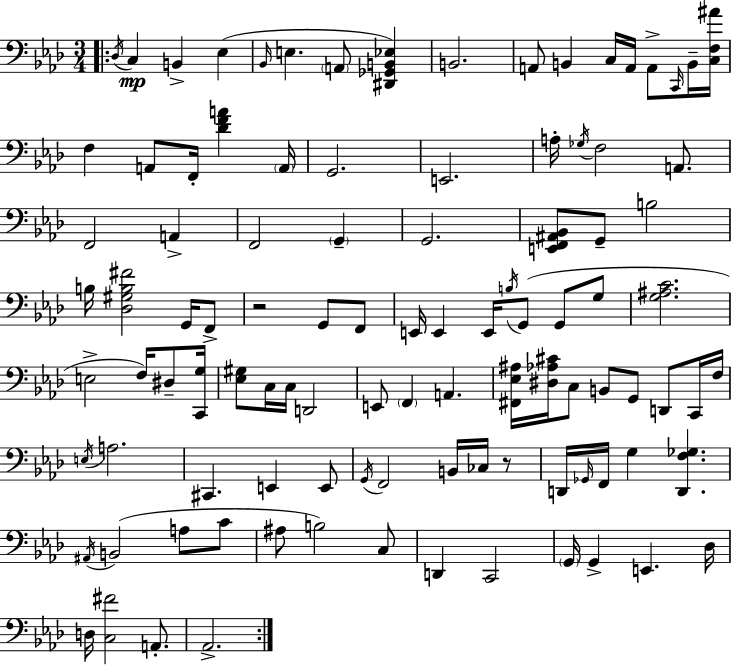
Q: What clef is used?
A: bass